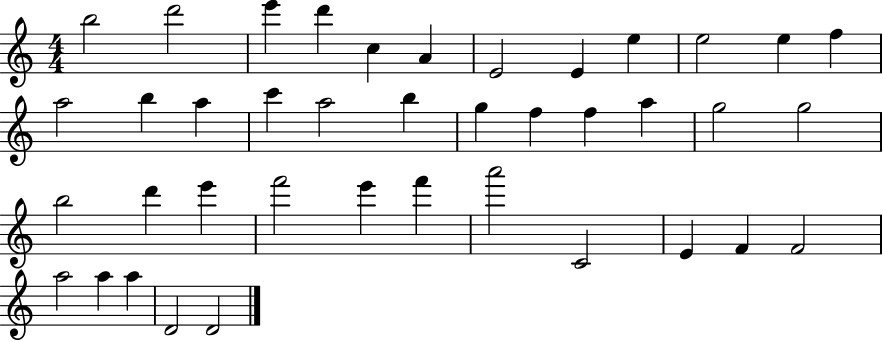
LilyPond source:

{
  \clef treble
  \numericTimeSignature
  \time 4/4
  \key c \major
  b''2 d'''2 | e'''4 d'''4 c''4 a'4 | e'2 e'4 e''4 | e''2 e''4 f''4 | \break a''2 b''4 a''4 | c'''4 a''2 b''4 | g''4 f''4 f''4 a''4 | g''2 g''2 | \break b''2 d'''4 e'''4 | f'''2 e'''4 f'''4 | a'''2 c'2 | e'4 f'4 f'2 | \break a''2 a''4 a''4 | d'2 d'2 | \bar "|."
}